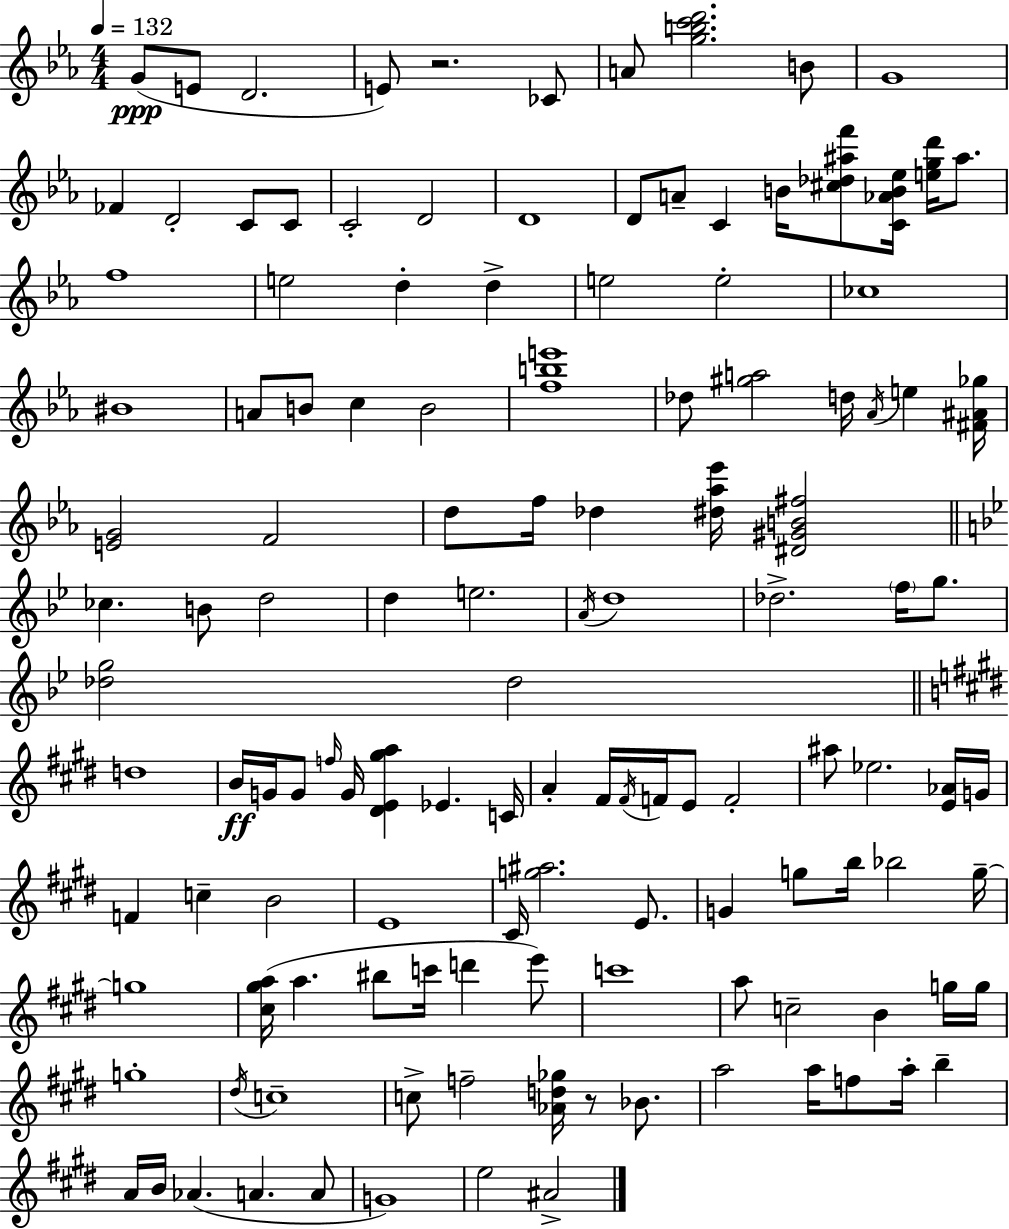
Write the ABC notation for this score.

X:1
T:
M:4/4
L:1/8
Q:1/4=132
K:Cm
(!ppp!G =E D6 | =E) z6 _C | =A [g=bc'd']6 =B | G8 |
_F2 .D4 C C | .C4 D4 | D8 | D !tenuto!=A C2 =B/2 [^c_d^af'] [=C_A=Be]/2 [=eg=d']/2 ^a3/2 |
f8 | =e4 .d2 !accent!d2 | =e4 .=e4 | _c8 |
^B8 | =A =B c2 =B4 | [f=b=e']8 | _d [^g=a]4 =d/2 {/_A/2} =e2 [^F^A_g]/2 |
[=EG]4 F4 | d f/2 _d2 [^dae']/2 [^D^G=B^f]4 ||
K:Gm
_c3 =B d4 | d2 =e6 | {/A/2} d8 | !accent!_d6 f/2 g3/2 |
[_dg]4 _d4 ||
K:E
=d8 | !ff!B/2 =G/2 =G {=f/2} =G/2 [DE^ga]2 _E3 =C/2 | .A2 F/2 {/F/2} =F/2 E .=F4 | ^a _e6 [=E_A]/2 =G/2 |
=F2 !tenuto!=c2 B4 | E8 | C/2 [=g^a]6 E3/2 | =G2 =g b/2 _b4 !tenuto!=g/2- |
=g8 | ([cga]/2 a3 ^b =c'/2 =d'2 e') | =c'8 | a !tenuto!=c4 B2 =g/2 =g/2 |
.=g8 | {/d/2} !tenuto!=c8 | !accent!=c !tenuto!=f4 [_A=d_g]/2 z _B3/2 | a4 a/2 =f .a/2 !tenuto!b2 |
A/2 B/2 (_A3 =A3 =A | =G8) | e4 !accent!^A4 |]